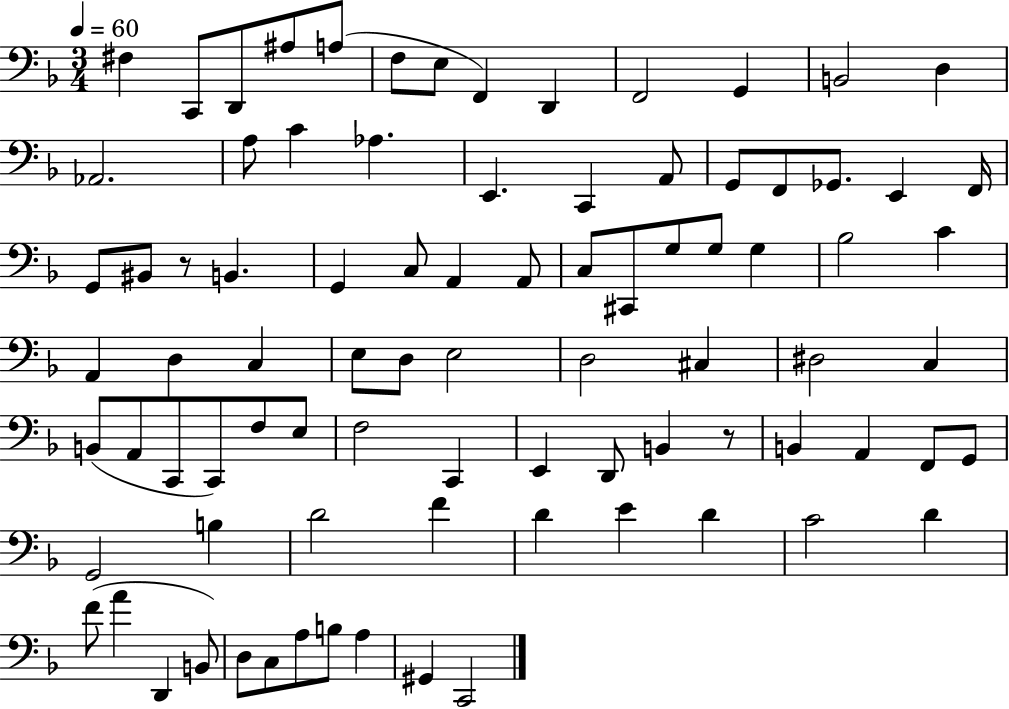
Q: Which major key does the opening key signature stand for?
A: F major